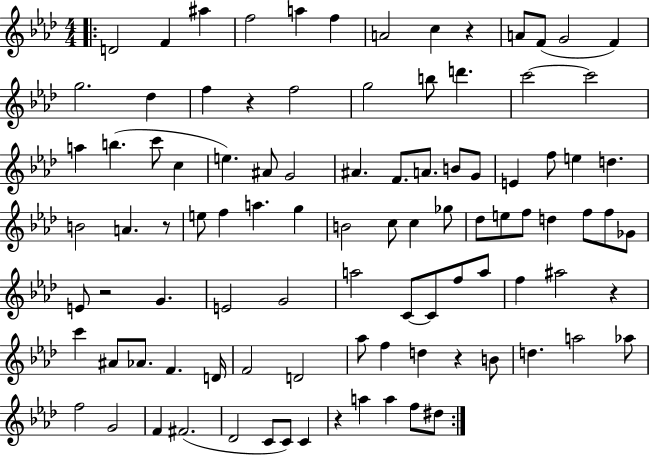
{
  \clef treble
  \numericTimeSignature
  \time 4/4
  \key aes \major
  \repeat volta 2 { \bar ".|:" d'2 f'4 ais''4 | f''2 a''4 f''4 | a'2 c''4 r4 | a'8 f'8( g'2 f'4) | \break g''2. des''4 | f''4 r4 f''2 | g''2 b''8 d'''4. | c'''2~ c'''2 | \break a''4 b''4.( c'''8 c''4 | e''4.) ais'8 g'2 | ais'4. f'8. a'8. b'8 g'8 | e'4 f''8 e''4 d''4. | \break b'2 a'4. r8 | e''8 f''4 a''4. g''4 | b'2 c''8 c''4 ges''8 | des''8 e''8 f''8 d''4 f''8 f''8 ges'8 | \break e'8 r2 g'4. | e'2 g'2 | a''2 c'8~ c'8 f''8 a''8 | f''4 ais''2 r4 | \break c'''4 ais'8 aes'8. f'4. d'16 | f'2 d'2 | aes''8 f''4 d''4 r4 b'8 | d''4. a''2 aes''8 | \break f''2 g'2 | f'4 fis'2.( | des'2 c'8 c'8) c'4 | r4 a''4 a''4 f''8 dis''8 | \break }
}